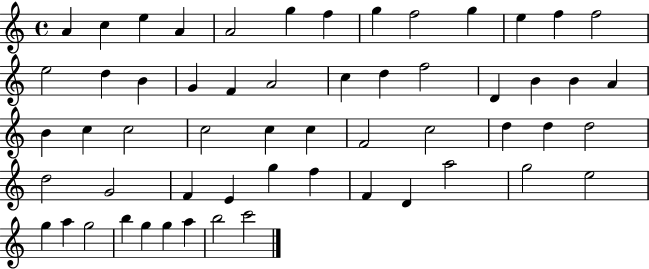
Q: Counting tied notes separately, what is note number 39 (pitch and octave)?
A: G4